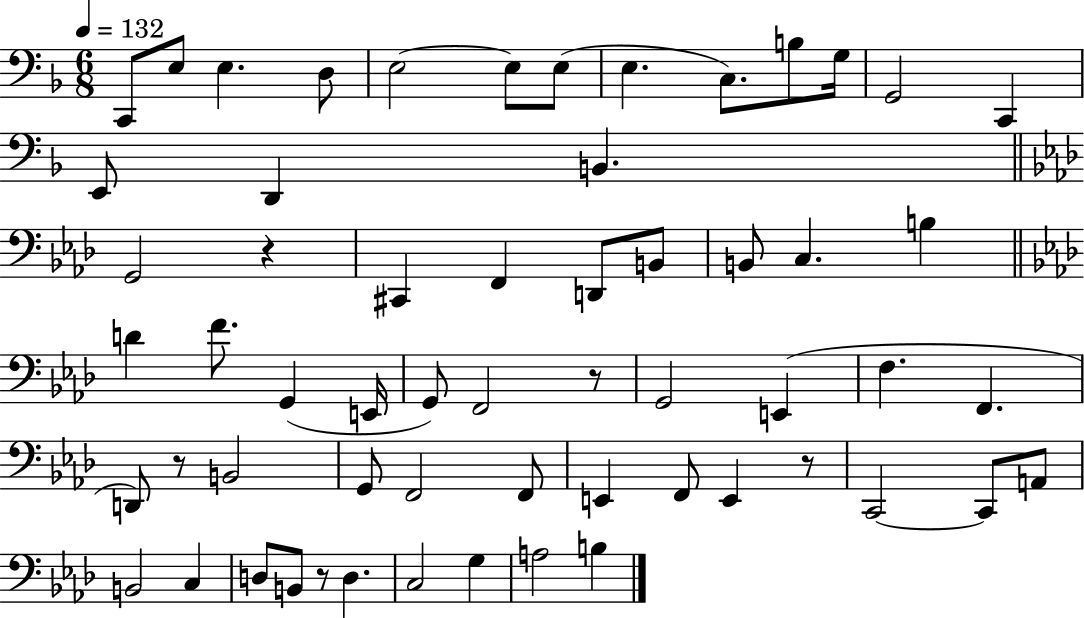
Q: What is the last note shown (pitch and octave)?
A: B3